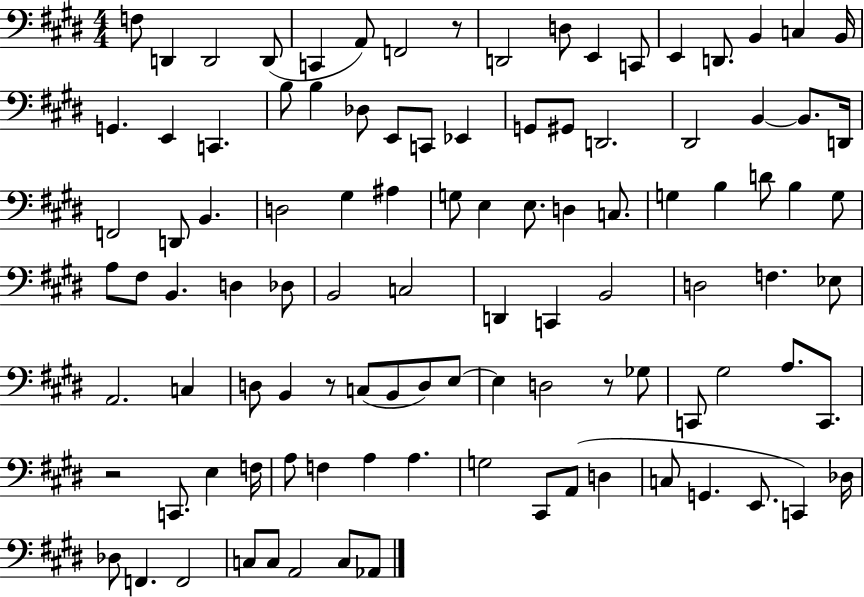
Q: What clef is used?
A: bass